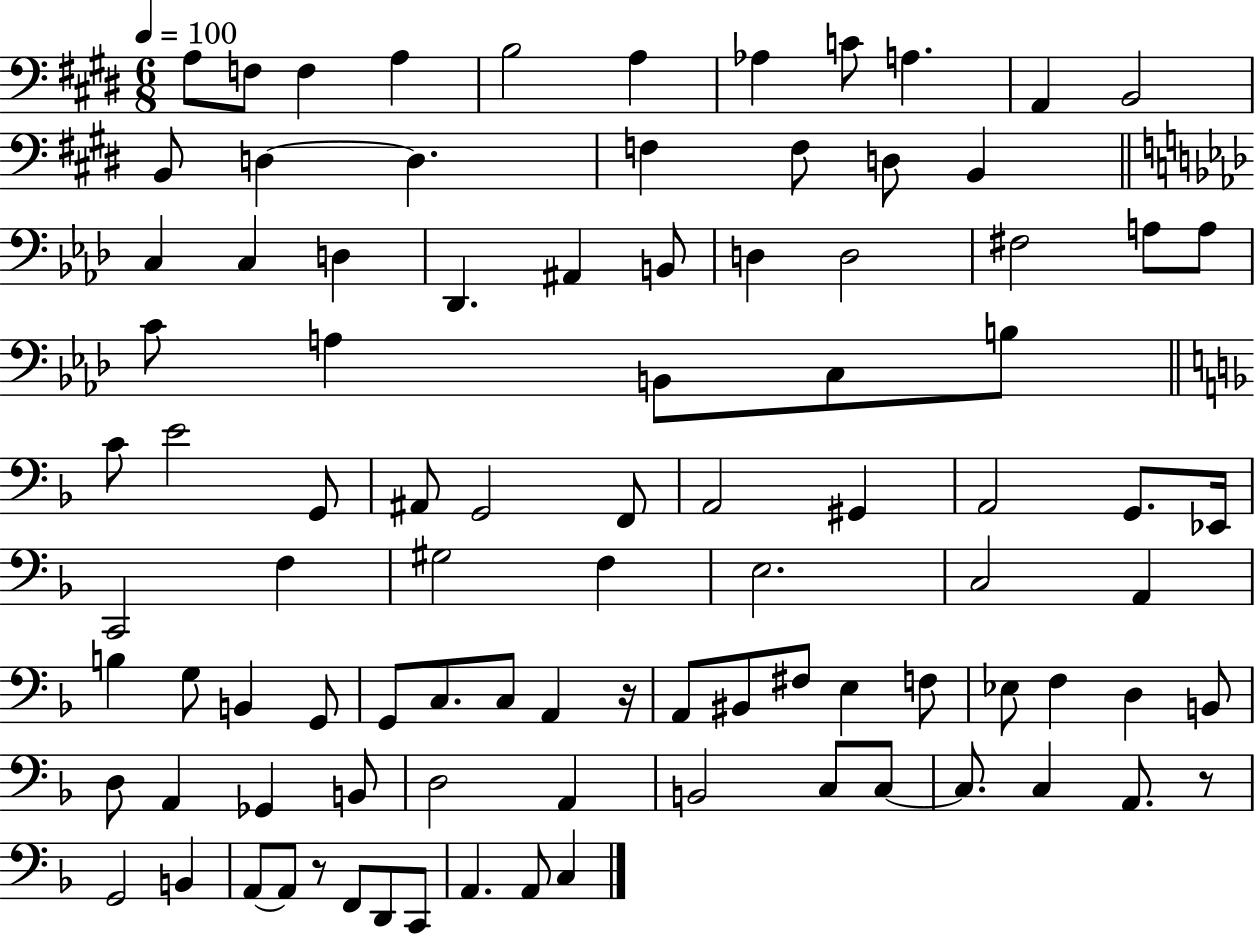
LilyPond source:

{
  \clef bass
  \numericTimeSignature
  \time 6/8
  \key e \major
  \tempo 4 = 100
  a8 f8 f4 a4 | b2 a4 | aes4 c'8 a4. | a,4 b,2 | \break b,8 d4~ d4. | f4 f8 d8 b,4 | \bar "||" \break \key aes \major c4 c4 d4 | des,4. ais,4 b,8 | d4 d2 | fis2 a8 a8 | \break c'8 a4 b,8 c8 b8 | \bar "||" \break \key f \major c'8 e'2 g,8 | ais,8 g,2 f,8 | a,2 gis,4 | a,2 g,8. ees,16 | \break c,2 f4 | gis2 f4 | e2. | c2 a,4 | \break b4 g8 b,4 g,8 | g,8 c8. c8 a,4 r16 | a,8 bis,8 fis8 e4 f8 | ees8 f4 d4 b,8 | \break d8 a,4 ges,4 b,8 | d2 a,4 | b,2 c8 c8~ | c8. c4 a,8. r8 | \break g,2 b,4 | a,8~ a,8 r8 f,8 d,8 c,8 | a,4. a,8 c4 | \bar "|."
}